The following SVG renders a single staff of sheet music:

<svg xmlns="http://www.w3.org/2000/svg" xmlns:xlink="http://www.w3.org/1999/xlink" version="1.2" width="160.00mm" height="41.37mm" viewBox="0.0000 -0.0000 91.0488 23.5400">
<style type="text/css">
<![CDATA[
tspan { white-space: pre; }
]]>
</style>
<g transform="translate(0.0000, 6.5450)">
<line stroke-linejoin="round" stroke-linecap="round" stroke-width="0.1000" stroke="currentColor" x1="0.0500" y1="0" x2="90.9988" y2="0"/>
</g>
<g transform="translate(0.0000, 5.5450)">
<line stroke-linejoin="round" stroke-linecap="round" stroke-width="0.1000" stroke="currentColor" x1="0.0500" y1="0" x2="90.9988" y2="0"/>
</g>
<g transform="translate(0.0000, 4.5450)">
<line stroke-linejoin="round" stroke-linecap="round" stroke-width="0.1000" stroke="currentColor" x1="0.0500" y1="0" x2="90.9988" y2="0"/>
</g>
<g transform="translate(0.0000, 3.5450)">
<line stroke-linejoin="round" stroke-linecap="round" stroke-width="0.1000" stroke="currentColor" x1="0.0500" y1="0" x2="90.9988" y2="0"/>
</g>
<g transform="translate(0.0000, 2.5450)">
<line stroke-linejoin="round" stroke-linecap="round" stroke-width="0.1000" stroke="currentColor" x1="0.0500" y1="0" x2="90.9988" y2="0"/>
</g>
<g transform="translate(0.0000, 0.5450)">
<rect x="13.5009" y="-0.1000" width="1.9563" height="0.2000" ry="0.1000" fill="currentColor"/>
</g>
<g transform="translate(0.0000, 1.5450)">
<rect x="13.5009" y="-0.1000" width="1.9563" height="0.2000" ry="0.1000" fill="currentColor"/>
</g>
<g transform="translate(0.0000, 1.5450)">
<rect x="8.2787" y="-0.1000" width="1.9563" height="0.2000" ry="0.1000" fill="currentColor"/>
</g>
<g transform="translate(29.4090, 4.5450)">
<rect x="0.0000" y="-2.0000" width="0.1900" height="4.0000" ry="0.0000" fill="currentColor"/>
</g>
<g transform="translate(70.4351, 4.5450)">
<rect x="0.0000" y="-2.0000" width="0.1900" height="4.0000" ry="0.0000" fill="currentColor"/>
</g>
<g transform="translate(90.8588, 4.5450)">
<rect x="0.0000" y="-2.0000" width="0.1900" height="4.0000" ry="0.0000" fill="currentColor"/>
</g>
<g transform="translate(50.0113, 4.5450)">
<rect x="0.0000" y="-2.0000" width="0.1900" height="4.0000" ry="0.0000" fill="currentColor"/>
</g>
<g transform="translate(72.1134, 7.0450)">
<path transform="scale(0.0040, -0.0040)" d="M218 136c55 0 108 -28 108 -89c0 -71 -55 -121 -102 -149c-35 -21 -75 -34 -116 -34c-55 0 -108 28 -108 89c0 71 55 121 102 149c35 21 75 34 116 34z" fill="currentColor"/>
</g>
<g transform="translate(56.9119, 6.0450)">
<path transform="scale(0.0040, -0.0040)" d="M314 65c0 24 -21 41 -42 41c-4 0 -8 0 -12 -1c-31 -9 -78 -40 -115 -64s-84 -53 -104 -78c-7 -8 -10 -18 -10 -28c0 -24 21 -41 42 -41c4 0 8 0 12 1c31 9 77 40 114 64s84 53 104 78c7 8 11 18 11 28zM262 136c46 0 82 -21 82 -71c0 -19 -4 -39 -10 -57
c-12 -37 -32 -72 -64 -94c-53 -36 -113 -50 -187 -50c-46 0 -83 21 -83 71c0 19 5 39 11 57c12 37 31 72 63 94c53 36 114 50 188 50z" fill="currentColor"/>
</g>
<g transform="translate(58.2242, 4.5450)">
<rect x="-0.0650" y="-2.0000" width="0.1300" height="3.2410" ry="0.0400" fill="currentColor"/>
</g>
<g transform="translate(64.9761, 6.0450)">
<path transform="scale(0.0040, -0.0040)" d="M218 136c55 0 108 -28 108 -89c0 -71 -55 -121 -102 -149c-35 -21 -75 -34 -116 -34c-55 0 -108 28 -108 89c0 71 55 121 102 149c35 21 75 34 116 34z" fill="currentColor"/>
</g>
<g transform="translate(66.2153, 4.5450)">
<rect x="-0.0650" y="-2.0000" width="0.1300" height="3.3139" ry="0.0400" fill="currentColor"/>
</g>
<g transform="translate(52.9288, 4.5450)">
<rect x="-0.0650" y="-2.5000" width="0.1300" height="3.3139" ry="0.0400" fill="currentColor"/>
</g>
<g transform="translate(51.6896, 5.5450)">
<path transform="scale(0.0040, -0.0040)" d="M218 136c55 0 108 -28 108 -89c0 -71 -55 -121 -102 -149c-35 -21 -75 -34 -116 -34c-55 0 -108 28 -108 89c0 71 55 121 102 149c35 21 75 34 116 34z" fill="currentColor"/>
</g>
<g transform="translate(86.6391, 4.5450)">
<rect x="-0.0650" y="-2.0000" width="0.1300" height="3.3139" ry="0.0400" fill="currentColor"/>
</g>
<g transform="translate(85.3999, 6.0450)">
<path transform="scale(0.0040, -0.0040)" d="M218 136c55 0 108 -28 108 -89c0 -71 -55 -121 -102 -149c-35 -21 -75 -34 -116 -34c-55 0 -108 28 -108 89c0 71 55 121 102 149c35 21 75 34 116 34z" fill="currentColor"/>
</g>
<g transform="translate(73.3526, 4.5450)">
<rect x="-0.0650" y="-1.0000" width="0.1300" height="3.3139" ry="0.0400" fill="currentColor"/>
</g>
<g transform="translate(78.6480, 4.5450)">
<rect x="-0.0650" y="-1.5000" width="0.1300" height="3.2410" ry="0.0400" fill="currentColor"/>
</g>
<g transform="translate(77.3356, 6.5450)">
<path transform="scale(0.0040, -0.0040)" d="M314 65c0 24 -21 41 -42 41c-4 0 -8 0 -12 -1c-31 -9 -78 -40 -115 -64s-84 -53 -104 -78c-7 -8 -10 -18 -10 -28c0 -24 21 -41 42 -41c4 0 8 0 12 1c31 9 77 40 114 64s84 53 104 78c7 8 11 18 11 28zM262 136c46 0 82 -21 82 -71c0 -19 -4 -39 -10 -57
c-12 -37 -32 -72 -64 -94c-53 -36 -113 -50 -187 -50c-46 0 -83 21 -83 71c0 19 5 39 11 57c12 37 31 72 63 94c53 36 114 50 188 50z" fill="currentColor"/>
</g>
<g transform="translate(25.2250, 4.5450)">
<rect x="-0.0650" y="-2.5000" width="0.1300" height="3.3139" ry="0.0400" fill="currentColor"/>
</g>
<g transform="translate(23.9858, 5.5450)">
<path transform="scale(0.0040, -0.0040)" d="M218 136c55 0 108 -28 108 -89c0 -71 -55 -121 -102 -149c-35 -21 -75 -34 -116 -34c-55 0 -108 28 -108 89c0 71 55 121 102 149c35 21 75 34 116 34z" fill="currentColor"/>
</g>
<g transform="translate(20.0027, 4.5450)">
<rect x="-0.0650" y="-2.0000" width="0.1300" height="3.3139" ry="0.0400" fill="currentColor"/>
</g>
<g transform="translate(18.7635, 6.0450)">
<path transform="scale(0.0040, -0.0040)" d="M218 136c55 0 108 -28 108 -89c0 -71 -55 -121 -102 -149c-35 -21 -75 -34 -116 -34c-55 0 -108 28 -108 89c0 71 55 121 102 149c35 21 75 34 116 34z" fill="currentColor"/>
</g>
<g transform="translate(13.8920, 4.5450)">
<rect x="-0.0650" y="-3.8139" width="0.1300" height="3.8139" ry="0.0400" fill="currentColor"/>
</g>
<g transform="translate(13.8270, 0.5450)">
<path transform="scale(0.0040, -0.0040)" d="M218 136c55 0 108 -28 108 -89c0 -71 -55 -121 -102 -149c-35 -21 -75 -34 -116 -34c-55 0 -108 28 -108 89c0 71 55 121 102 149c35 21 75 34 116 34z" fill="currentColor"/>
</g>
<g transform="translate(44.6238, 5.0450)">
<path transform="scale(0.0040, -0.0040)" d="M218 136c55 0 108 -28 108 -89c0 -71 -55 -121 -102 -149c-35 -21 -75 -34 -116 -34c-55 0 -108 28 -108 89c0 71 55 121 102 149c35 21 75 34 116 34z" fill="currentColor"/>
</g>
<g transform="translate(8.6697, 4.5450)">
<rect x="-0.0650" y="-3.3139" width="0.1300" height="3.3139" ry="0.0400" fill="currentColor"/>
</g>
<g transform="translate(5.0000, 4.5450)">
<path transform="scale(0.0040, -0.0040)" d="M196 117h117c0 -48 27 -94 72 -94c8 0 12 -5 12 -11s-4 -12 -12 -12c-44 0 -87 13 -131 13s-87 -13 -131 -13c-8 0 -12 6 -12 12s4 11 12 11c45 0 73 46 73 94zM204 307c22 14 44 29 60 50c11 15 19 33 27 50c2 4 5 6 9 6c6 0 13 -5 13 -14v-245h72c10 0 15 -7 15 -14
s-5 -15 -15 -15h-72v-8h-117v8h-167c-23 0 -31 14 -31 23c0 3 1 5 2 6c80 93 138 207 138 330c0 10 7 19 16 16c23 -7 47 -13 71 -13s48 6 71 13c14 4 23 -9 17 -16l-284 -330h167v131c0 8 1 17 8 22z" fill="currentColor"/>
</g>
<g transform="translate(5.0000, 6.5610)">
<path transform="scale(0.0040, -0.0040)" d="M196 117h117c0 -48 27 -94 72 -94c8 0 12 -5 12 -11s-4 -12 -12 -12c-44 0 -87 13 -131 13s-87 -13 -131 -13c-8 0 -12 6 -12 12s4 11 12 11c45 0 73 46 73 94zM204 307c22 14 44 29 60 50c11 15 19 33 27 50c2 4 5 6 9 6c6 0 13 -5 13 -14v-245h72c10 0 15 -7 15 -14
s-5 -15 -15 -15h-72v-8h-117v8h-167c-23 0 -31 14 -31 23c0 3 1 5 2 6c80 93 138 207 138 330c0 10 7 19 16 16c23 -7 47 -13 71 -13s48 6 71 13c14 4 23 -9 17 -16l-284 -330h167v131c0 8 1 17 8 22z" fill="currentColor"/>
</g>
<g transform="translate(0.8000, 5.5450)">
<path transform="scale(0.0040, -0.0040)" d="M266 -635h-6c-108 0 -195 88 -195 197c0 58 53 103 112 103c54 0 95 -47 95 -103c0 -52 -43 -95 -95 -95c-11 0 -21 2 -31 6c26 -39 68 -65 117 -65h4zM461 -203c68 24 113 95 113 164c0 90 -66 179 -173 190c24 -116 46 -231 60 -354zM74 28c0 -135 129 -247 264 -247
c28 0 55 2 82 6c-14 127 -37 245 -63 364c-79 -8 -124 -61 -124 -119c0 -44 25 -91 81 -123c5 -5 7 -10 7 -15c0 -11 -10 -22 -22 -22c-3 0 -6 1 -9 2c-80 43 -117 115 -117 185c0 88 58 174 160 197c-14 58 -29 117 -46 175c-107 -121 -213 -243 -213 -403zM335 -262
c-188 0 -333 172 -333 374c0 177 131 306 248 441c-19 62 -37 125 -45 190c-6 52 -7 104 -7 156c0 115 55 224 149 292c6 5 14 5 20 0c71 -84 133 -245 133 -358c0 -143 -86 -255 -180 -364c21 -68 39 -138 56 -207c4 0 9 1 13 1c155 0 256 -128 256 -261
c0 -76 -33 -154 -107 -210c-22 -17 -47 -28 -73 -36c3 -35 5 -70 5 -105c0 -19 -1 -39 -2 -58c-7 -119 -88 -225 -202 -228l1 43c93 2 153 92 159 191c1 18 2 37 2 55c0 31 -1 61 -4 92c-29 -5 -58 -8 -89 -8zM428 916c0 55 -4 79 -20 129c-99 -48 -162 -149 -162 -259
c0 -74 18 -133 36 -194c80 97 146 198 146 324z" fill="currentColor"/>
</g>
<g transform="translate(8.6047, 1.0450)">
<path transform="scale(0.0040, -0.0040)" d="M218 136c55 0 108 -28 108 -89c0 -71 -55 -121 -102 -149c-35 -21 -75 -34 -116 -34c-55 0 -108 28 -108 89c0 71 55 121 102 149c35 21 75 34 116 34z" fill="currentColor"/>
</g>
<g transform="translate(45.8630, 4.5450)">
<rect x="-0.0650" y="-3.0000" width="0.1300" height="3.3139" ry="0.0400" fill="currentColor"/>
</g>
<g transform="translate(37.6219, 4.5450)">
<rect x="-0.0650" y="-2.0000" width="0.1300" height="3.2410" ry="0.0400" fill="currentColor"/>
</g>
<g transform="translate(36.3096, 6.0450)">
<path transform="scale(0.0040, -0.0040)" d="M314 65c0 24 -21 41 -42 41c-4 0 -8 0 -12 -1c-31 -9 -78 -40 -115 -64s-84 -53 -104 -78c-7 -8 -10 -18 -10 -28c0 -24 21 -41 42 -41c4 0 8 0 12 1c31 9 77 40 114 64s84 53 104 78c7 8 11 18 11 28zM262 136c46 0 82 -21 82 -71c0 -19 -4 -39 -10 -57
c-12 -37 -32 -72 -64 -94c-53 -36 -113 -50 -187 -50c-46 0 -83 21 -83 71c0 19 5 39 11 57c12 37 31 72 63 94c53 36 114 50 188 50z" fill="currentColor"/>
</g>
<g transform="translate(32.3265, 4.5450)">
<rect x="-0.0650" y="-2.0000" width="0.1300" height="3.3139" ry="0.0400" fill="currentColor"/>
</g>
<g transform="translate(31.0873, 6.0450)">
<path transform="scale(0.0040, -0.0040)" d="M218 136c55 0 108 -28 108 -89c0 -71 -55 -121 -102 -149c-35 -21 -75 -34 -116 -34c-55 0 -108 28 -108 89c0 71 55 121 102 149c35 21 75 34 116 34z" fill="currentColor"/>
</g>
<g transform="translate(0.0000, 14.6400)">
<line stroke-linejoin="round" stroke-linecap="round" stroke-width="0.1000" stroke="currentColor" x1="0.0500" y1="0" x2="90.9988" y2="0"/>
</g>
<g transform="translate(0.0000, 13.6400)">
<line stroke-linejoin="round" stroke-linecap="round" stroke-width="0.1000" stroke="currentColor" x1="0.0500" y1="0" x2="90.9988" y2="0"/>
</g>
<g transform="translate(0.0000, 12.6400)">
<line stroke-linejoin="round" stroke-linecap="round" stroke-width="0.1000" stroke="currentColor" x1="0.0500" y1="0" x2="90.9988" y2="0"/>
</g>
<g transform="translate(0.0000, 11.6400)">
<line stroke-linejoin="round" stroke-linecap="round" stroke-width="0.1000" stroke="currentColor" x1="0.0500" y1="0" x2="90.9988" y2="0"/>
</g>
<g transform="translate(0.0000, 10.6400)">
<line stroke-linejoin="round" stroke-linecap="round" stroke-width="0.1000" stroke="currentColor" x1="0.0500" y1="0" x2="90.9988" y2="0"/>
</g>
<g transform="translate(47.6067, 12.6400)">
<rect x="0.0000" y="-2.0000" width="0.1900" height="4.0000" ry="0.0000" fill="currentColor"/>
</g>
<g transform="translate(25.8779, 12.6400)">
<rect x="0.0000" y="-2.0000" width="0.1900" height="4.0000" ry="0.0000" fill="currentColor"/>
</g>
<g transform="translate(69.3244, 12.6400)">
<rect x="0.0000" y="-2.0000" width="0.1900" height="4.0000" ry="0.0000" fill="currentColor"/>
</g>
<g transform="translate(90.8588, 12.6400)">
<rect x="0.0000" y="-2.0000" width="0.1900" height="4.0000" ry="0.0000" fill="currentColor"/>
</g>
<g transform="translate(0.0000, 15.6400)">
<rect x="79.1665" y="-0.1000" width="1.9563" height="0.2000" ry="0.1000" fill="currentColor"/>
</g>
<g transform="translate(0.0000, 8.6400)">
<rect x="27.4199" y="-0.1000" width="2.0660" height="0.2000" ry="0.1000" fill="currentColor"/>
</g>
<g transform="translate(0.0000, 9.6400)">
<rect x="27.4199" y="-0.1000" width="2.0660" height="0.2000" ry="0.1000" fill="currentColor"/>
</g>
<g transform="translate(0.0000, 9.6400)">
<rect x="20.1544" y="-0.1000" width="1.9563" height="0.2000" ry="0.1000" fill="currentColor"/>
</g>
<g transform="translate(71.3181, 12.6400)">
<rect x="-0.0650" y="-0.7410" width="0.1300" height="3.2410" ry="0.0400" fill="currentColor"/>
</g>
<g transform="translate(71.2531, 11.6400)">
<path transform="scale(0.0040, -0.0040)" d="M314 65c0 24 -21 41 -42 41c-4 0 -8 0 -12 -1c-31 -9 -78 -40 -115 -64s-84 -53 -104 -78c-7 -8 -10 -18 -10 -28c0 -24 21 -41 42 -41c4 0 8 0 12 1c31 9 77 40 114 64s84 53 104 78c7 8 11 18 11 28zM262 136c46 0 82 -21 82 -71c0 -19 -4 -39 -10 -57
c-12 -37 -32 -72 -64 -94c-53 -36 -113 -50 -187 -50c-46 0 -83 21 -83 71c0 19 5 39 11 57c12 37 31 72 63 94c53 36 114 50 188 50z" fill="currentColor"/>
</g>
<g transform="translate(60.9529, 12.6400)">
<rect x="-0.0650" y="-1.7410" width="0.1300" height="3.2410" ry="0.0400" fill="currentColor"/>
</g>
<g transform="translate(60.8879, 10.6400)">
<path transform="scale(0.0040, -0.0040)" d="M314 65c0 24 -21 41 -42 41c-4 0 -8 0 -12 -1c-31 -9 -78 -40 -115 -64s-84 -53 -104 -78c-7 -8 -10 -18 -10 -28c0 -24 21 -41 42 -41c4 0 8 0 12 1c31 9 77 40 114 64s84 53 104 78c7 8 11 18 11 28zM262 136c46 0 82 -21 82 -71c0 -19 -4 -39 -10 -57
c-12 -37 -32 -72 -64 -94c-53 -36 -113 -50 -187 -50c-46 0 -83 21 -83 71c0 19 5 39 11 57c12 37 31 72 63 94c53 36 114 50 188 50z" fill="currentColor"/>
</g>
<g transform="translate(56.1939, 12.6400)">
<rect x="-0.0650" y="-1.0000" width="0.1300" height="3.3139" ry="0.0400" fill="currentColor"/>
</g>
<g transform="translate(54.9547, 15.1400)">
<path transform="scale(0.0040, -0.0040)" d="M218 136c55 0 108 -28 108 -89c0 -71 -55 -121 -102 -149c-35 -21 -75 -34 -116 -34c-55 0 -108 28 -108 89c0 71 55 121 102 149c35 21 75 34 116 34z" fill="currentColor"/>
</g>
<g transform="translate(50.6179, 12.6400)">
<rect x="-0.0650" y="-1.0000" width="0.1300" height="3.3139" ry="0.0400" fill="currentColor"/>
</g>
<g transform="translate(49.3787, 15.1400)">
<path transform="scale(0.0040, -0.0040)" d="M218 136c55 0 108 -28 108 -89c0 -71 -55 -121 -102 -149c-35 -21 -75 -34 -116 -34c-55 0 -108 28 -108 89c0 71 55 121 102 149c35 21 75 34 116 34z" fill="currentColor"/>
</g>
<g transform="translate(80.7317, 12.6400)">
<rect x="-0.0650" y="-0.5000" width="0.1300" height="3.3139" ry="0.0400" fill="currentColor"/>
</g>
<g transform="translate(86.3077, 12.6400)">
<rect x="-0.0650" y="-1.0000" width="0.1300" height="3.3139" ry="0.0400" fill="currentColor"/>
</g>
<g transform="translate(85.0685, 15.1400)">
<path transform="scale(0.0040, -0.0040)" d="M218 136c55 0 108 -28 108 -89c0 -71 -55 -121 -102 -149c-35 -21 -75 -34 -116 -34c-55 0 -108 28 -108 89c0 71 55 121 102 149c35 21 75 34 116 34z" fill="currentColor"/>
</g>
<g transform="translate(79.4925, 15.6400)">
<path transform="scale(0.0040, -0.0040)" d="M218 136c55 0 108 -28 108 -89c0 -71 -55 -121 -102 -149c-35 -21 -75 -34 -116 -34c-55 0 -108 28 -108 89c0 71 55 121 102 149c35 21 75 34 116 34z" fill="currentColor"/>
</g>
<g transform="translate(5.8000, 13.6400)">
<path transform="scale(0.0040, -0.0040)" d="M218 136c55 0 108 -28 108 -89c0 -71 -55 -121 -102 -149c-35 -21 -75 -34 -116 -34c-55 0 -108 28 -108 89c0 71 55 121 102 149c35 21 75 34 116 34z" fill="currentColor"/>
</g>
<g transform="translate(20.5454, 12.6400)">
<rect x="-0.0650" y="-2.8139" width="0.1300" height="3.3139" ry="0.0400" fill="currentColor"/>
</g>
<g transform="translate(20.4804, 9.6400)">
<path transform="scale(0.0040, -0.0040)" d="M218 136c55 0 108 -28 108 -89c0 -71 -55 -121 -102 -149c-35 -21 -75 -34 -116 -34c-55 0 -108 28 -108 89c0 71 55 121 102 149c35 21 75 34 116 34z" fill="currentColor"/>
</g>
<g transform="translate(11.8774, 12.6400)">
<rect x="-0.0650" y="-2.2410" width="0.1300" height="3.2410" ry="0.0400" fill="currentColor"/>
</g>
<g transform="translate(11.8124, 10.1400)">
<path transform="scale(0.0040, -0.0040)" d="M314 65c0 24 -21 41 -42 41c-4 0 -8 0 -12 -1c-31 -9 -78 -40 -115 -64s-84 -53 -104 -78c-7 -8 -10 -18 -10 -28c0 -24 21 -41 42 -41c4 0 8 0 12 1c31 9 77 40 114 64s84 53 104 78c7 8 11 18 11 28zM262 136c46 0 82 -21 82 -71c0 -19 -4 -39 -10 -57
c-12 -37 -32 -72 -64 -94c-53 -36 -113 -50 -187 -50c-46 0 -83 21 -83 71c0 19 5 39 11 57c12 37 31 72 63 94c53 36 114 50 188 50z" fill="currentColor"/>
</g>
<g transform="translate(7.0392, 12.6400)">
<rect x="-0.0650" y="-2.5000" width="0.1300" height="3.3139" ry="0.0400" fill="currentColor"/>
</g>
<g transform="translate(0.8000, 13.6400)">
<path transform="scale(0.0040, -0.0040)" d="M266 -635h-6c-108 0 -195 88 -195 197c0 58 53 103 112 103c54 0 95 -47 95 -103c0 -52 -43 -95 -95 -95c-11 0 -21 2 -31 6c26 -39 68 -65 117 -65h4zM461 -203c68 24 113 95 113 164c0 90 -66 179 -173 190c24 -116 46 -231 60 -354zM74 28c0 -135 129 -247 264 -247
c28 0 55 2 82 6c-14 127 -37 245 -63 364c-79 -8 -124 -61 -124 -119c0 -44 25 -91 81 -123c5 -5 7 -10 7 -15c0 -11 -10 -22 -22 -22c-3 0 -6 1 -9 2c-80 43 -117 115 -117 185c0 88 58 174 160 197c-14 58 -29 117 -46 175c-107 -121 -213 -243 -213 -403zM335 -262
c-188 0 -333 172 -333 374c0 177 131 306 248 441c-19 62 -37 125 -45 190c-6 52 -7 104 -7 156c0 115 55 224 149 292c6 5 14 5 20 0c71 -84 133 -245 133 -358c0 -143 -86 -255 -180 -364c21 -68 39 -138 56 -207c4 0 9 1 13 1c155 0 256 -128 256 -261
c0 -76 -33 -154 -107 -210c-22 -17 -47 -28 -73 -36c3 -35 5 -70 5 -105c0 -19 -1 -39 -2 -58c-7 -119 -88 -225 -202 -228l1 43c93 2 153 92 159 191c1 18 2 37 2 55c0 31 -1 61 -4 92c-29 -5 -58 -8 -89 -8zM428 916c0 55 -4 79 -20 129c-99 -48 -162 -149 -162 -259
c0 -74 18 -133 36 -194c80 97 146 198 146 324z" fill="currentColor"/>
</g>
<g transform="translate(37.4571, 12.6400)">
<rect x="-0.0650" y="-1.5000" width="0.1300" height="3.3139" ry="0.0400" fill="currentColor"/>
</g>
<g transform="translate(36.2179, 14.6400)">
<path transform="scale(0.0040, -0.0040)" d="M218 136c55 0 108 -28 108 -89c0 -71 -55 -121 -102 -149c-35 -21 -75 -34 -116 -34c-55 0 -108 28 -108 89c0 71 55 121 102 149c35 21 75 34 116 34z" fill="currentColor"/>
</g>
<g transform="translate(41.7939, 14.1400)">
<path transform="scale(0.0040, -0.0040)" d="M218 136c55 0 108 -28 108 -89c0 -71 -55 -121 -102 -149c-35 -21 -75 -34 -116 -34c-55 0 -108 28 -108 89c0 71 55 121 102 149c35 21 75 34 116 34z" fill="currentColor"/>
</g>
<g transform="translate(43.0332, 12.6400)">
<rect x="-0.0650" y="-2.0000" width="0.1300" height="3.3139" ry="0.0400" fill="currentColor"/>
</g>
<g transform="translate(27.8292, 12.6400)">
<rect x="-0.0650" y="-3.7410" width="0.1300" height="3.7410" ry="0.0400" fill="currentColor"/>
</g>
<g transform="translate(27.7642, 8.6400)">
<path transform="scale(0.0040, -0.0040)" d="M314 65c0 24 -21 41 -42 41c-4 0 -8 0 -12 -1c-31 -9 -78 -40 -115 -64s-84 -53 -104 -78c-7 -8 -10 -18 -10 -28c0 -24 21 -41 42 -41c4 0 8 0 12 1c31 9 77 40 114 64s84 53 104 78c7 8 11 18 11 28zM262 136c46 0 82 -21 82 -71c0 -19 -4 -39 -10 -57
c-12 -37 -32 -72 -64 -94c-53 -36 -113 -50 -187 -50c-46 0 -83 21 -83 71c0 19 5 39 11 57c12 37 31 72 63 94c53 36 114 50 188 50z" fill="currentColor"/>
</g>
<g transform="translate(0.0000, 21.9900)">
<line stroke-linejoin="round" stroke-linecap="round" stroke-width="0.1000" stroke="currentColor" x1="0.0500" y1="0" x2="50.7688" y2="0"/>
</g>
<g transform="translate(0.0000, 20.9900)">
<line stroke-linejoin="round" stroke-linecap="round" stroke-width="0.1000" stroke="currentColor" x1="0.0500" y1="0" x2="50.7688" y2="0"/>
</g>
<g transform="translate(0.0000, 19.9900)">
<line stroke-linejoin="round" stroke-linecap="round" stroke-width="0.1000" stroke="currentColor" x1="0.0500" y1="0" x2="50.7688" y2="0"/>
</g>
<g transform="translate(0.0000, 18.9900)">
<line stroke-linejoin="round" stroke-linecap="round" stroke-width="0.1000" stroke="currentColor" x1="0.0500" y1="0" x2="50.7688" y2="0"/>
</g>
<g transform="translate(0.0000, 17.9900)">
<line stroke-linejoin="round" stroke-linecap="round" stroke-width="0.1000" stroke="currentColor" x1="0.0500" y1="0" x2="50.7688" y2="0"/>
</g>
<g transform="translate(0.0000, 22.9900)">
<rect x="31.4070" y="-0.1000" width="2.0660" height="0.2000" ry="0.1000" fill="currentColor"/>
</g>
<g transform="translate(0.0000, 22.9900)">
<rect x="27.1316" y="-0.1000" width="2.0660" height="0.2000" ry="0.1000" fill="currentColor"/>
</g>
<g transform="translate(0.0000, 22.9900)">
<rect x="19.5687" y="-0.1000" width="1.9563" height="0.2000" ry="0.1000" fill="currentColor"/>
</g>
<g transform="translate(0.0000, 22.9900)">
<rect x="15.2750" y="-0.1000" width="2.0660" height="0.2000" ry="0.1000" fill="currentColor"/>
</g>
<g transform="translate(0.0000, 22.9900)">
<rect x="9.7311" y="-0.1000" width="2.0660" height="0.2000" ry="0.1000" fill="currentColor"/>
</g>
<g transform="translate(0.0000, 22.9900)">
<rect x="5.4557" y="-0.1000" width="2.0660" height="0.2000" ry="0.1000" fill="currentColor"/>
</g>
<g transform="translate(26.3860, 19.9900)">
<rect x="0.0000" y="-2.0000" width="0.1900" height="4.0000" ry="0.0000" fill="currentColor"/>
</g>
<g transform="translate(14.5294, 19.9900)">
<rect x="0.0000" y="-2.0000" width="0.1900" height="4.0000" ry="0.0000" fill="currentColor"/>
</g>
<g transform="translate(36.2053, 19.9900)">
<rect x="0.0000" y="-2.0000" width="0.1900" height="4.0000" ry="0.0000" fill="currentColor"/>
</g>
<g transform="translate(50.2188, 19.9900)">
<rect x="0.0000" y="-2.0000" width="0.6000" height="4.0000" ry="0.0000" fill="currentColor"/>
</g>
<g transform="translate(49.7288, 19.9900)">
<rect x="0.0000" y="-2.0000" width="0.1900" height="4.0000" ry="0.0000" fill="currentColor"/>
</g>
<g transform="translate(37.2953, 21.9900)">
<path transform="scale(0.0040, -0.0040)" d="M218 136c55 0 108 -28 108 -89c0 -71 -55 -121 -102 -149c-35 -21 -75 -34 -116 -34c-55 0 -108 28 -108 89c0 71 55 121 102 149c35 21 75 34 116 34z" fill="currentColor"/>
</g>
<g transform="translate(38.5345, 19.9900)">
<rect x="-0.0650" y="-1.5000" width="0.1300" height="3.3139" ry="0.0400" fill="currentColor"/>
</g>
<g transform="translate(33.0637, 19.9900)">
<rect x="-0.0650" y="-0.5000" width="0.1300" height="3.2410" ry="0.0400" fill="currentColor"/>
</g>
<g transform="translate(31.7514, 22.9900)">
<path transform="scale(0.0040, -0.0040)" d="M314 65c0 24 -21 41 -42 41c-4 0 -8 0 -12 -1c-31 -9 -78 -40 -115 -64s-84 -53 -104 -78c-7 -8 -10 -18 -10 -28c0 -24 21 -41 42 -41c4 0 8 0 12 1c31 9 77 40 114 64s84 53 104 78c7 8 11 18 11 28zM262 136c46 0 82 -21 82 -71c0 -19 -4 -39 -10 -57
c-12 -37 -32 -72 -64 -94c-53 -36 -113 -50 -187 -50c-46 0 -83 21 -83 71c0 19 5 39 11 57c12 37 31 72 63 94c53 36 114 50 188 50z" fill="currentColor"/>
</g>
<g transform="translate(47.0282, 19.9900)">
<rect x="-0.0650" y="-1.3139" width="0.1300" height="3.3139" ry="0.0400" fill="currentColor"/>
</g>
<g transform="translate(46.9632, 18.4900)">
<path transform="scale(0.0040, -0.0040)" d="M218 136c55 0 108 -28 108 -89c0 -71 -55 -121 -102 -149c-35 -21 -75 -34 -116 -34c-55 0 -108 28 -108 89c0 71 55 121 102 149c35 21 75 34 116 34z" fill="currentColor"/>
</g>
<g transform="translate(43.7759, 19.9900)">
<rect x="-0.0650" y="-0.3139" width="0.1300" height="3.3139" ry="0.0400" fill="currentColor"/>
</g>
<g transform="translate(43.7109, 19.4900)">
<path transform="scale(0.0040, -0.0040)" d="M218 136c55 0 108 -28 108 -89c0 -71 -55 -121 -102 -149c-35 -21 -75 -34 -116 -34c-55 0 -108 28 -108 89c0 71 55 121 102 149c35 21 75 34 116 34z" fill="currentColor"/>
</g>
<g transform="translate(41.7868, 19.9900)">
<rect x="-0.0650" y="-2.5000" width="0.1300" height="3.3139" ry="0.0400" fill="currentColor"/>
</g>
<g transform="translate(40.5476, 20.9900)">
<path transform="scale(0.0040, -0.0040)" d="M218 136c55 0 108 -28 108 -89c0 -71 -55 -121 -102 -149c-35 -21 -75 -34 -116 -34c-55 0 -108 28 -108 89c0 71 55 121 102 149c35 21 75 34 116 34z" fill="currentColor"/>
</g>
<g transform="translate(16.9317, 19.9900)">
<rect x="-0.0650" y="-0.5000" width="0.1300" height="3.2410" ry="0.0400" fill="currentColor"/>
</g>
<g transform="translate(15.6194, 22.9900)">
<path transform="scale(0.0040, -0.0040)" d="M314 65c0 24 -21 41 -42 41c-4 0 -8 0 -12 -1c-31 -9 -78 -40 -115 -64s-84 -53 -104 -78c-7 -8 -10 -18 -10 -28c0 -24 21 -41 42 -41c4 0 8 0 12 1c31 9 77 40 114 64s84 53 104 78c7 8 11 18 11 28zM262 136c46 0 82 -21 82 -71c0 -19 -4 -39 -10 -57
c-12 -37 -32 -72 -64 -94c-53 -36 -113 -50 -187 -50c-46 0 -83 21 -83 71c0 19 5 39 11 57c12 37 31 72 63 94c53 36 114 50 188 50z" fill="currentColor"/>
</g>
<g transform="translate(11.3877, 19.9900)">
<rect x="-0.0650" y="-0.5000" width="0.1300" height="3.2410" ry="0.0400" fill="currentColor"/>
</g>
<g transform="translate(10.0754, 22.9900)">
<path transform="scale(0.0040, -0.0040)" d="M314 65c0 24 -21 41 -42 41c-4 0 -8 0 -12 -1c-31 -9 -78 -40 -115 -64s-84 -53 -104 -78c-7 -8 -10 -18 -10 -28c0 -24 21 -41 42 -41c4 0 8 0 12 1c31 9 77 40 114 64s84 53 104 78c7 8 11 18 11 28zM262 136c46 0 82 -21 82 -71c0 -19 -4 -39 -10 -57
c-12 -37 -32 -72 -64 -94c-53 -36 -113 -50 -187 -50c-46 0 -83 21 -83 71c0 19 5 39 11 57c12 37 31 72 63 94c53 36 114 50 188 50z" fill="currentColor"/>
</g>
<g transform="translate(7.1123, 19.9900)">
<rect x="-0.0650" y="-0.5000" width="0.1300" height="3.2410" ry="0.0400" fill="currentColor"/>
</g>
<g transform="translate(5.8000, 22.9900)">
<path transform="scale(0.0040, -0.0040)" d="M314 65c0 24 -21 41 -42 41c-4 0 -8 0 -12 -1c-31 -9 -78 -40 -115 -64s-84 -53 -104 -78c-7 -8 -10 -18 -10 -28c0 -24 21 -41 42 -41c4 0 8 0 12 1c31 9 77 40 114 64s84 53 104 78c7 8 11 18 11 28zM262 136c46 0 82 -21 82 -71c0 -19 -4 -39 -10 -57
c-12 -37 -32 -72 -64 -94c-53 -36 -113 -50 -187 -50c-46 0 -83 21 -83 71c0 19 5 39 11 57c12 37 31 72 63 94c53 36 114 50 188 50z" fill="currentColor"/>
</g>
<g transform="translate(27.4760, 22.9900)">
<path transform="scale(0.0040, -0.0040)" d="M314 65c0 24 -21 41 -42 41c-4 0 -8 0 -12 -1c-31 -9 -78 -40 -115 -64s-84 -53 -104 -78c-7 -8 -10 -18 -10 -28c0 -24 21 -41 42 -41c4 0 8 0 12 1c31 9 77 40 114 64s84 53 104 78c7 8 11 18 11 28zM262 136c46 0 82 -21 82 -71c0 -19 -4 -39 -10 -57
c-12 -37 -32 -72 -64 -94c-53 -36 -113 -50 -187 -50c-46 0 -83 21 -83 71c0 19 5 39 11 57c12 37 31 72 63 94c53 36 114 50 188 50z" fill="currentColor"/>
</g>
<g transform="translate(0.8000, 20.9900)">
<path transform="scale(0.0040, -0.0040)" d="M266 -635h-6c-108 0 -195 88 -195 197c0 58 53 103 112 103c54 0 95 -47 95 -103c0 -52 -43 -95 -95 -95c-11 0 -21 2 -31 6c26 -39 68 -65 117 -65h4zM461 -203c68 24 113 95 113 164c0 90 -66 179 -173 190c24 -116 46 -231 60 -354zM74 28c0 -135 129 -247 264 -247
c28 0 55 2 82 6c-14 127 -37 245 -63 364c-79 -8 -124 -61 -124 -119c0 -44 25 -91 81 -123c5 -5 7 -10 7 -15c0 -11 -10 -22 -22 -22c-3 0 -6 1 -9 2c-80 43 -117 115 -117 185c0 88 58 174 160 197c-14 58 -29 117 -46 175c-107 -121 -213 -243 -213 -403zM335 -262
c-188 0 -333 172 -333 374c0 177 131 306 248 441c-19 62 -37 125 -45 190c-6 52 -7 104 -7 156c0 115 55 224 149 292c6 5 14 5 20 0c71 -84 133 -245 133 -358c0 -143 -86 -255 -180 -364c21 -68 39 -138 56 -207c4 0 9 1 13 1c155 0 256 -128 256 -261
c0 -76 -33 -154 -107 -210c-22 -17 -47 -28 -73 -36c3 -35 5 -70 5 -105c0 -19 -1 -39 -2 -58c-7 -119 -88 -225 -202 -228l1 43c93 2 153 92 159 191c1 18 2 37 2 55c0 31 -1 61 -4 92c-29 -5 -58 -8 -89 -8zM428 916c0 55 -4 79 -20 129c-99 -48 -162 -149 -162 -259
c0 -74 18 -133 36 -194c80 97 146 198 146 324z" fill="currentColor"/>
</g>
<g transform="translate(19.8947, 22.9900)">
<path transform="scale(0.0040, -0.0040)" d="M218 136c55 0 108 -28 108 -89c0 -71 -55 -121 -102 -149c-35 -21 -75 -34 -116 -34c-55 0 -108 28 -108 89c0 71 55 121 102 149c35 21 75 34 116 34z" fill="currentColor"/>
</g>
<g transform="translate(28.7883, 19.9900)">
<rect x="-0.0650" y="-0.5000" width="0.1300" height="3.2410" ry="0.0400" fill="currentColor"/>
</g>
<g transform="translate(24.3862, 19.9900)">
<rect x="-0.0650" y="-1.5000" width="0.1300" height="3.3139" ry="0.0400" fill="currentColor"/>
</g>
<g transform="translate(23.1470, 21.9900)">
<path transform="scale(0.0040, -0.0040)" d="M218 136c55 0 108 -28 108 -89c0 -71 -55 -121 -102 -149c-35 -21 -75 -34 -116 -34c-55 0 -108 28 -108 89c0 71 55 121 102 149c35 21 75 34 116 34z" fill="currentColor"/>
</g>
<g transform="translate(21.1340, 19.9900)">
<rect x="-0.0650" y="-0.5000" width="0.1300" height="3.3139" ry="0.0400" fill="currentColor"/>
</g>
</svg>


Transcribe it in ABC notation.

X:1
T:
M:4/4
L:1/8
K:C
b2 c'2 F2 G2 | F2 F4 A2 | G2 F4 F2 | D2 E4 F2 |
G2 g4 a2 | c'4 E2 F2 | D2 D2 f4 | d4 C2 D2 |
C4 C4 | C4 C2 E2 | C4 C4 | E2 G2 c2 e2 |]